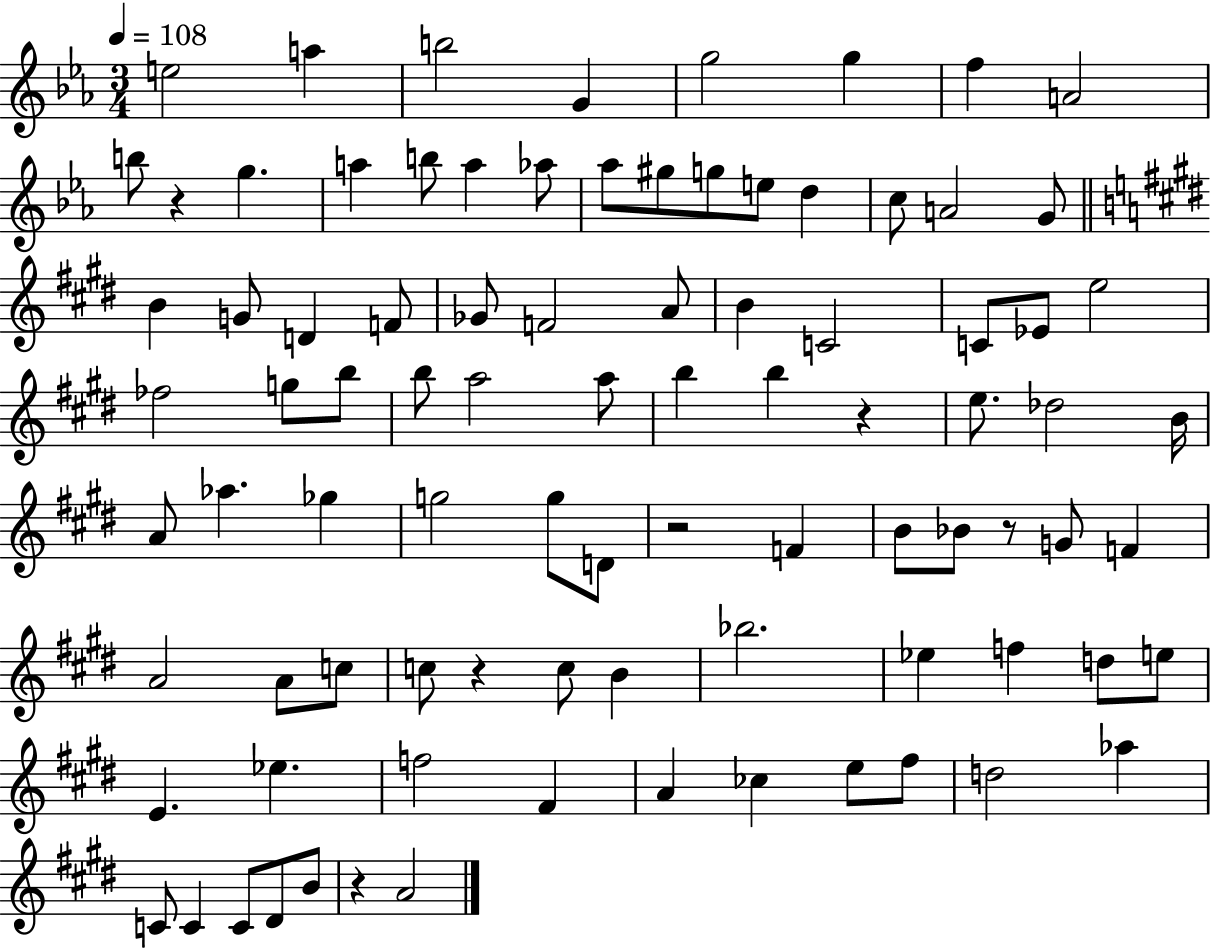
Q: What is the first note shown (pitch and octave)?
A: E5